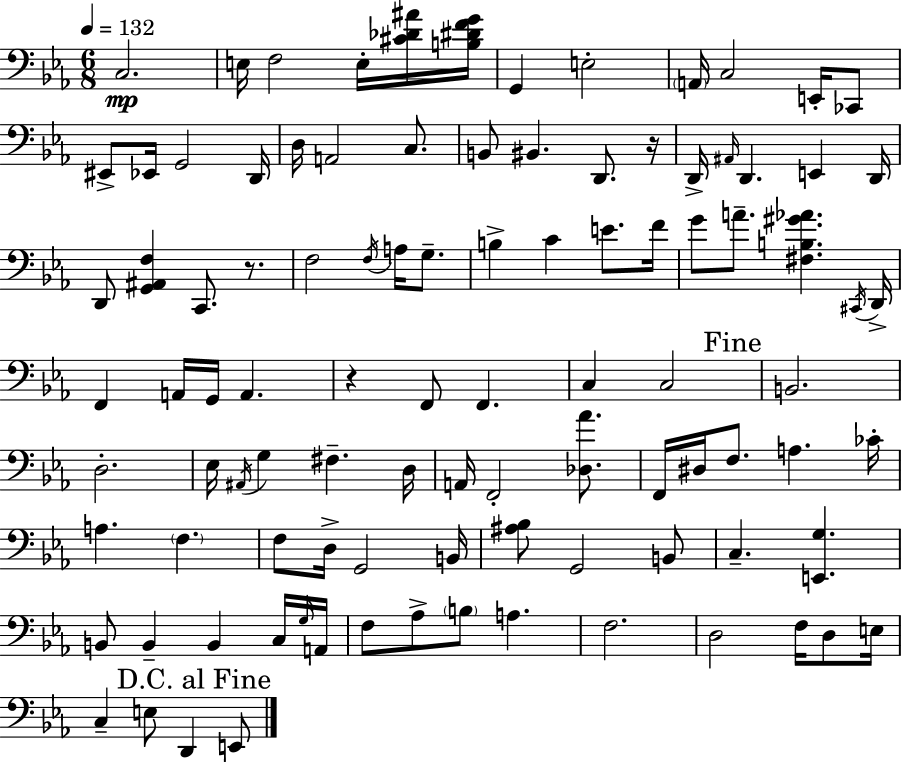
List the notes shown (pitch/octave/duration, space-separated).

C3/h. E3/s F3/h E3/s [C#4,Db4,A#4]/s [B3,D#4,F4,G4]/s G2/q E3/h A2/s C3/h E2/s Cb2/e E#2/e Eb2/s G2/h D2/s D3/s A2/h C3/e. B2/e B#2/q. D2/e. R/s D2/s {A#2/s} D2/q. E2/q D2/s D2/e [G2,A#2,F3]/q C2/e. R/e. F3/h {F3/s} A3/s G3/e. B3/q C4/q E4/e. F4/s G4/e A4/e. [F#3,B3,G#4,Ab4]/q. {C#2/s} D2/s F2/q A2/s G2/s A2/q. R/q F2/e F2/q. C3/q C3/h B2/h. D3/h. Eb3/s {A#2/s} G3/q F#3/q. D3/s A2/s F2/h [Db3,Ab4]/e. F2/s D#3/s F3/e. A3/q. Cb4/s A3/q. F3/q. F3/e D3/s G2/h B2/s [A#3,Bb3]/e G2/h B2/e C3/q. [E2,G3]/q. B2/e B2/q B2/q C3/s {G3/s} A2/s F3/e Ab3/e B3/e A3/q. F3/h. D3/h F3/s D3/e E3/s C3/q E3/e D2/q E2/e